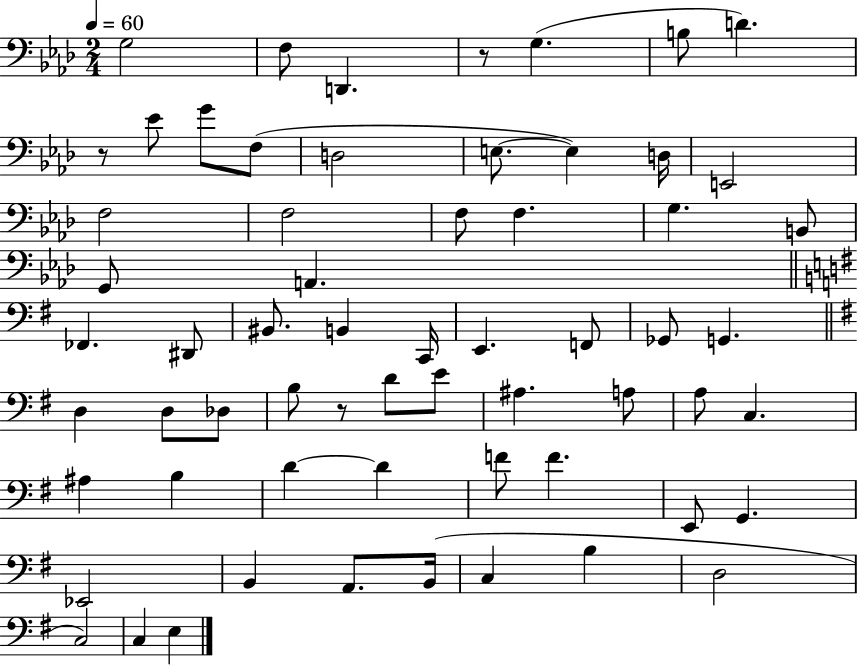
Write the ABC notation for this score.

X:1
T:
M:2/4
L:1/8
Q:1/4=60
K:Ab clef=bass
G,4 | F, =D,,3 | z (G,3 | =B, =D3) |
z E G (F, | =D,4 | =E,3/2- =E,2) =D,/2 | =E,,4 |
F,4 | F,4 | F, F,3 | G,3 =B,, |
G,, =A,,3 ||
K:G clef=bass
_F,,3 ^D,, | ^B,,3/2 =B,,2 C,,/2 | E,,3 =F,, | _G,, =G,,3 ||
K:G clef=bass
D,2 D, _D, | B, z D E | ^A,3 =A, | A, C,3 |
^A,2 B,2 | D2- D2 | =F =F3 | E,, G,,3 |
_E,,4 | B,,2 A,,3/2 (B,,/2 | C,2 B,2 | D,4 |
C,4) | C,2 E,2 |]